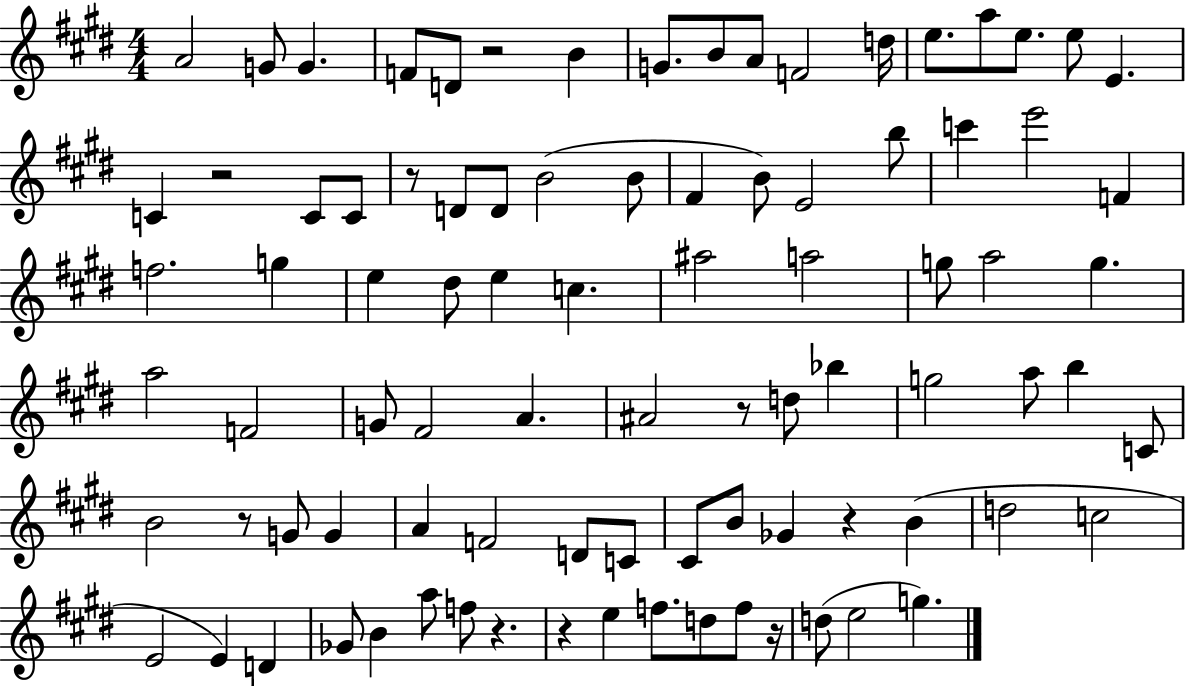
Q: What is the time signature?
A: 4/4